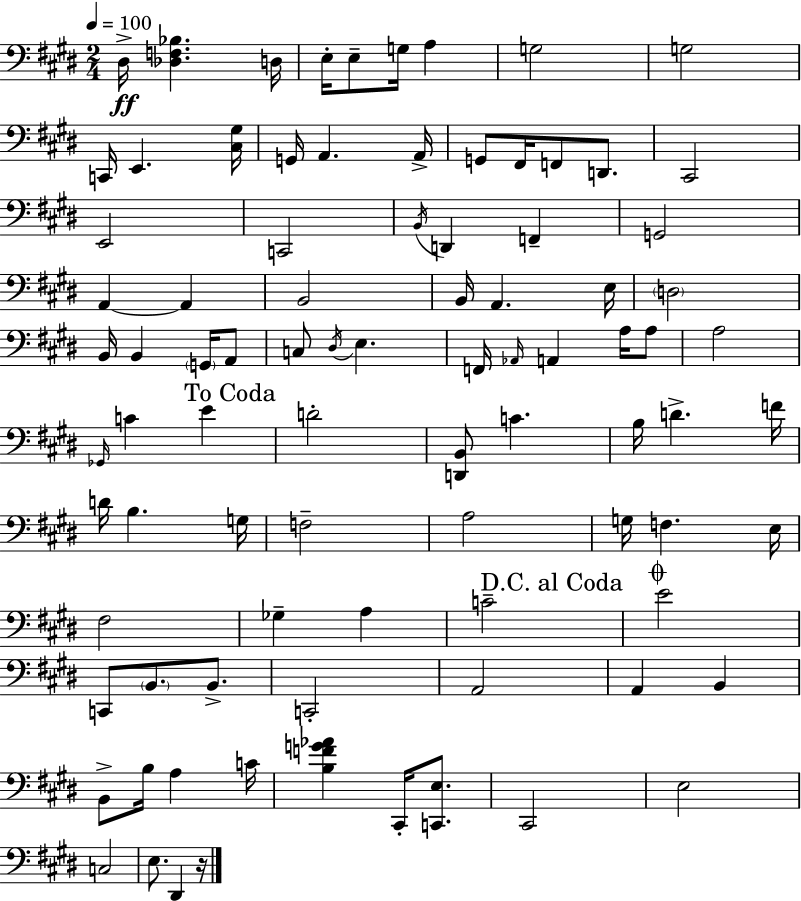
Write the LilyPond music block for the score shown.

{
  \clef bass
  \numericTimeSignature
  \time 2/4
  \key e \major
  \tempo 4 = 100
  dis16->\ff <des f bes>4. d16 | e16-. e8-- g16 a4 | g2 | g2 | \break c,16 e,4. <cis gis>16 | g,16 a,4. a,16-> | g,8 fis,16 f,8 d,8. | cis,2 | \break e,2 | c,2 | \acciaccatura { b,16 } d,4 f,4-- | g,2 | \break a,4~ a,4 | b,2 | b,16 a,4. e16 | \parenthesize d2 | \break b,16 b,4 \parenthesize g,16 a,8 | c8 \acciaccatura { dis16 } e4. | f,16 \grace { aes,16 } a,4 a16 a8 | a2 | \break \grace { ges,16 } c'4 e'4 | \once \override Score.RehearsalMark.break-visibility = #begin-of-line-invisible \once \override Score.RehearsalMark.self-alignment-X = #RIGHT \mark "To Coda" d'2-. | <d, b,>8 c'4. | b16 d'4.-> f'16 | \break d'16 b4. g16 | f2-- | a2 | g16 f4. e16 | \break fis2 | ges4-- a4 | c'2-- | \once \override Score.RehearsalMark.break-visibility = #begin-of-line-invisible \once \override Score.RehearsalMark.self-alignment-X = #RIGHT \mark "D.C. al Coda" <>^\markup { \musicglyph "scripts.coda" } e'2 | \break c,8 \parenthesize b,8. b,8.-> | c,2-. | a,2 | a,4 b,4 | \break b,8-> b16 a4 c'16 | <b f' g' aes'>4 cis,16-. <c, e>8. | cis,2 | e2 | \break c2 | e8. dis,4 r16 | \bar "|."
}